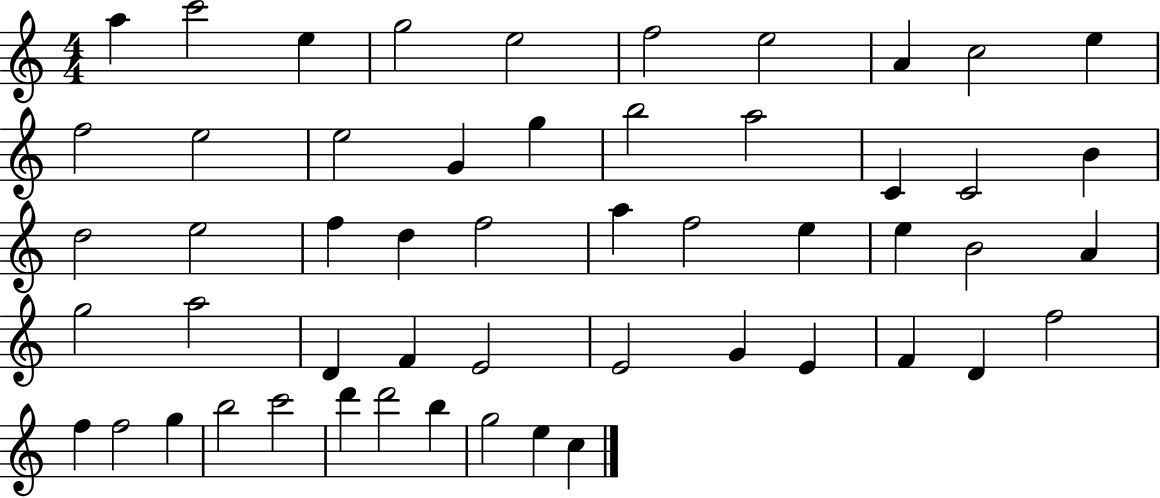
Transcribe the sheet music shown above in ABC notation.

X:1
T:
M:4/4
L:1/8
K:C
a2 c'4 e2 | g4 e4 | f4 e4 | A2 c4 e2 |
f4 e4 | e4 G2 g2 | b4 a4 | C2 C4 B2 |
d4 e4 | f2 d2 f4 | a2 f4 e2 | e2 B4 A2 |
g4 a4 | D2 F2 E4 | E4 G2 E2 | F2 D2 f4 |
f2 f4 g2 | b4 c'4 | d'2 d'4 b2 | g4 e2 c2 |]